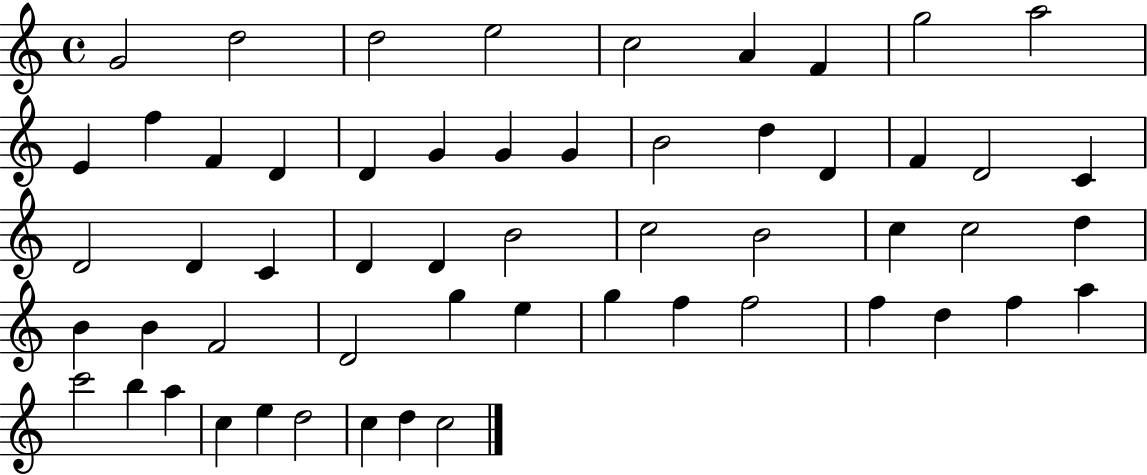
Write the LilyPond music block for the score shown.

{
  \clef treble
  \time 4/4
  \defaultTimeSignature
  \key c \major
  g'2 d''2 | d''2 e''2 | c''2 a'4 f'4 | g''2 a''2 | \break e'4 f''4 f'4 d'4 | d'4 g'4 g'4 g'4 | b'2 d''4 d'4 | f'4 d'2 c'4 | \break d'2 d'4 c'4 | d'4 d'4 b'2 | c''2 b'2 | c''4 c''2 d''4 | \break b'4 b'4 f'2 | d'2 g''4 e''4 | g''4 f''4 f''2 | f''4 d''4 f''4 a''4 | \break c'''2 b''4 a''4 | c''4 e''4 d''2 | c''4 d''4 c''2 | \bar "|."
}